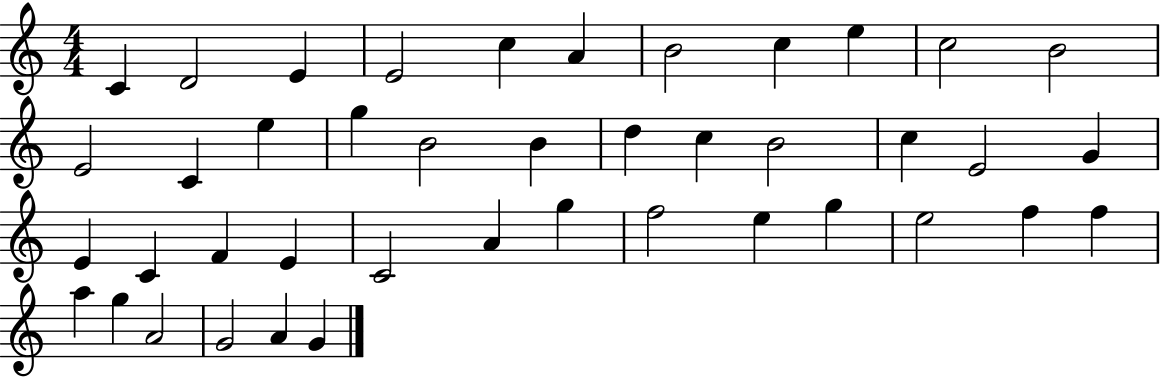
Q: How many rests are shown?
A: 0